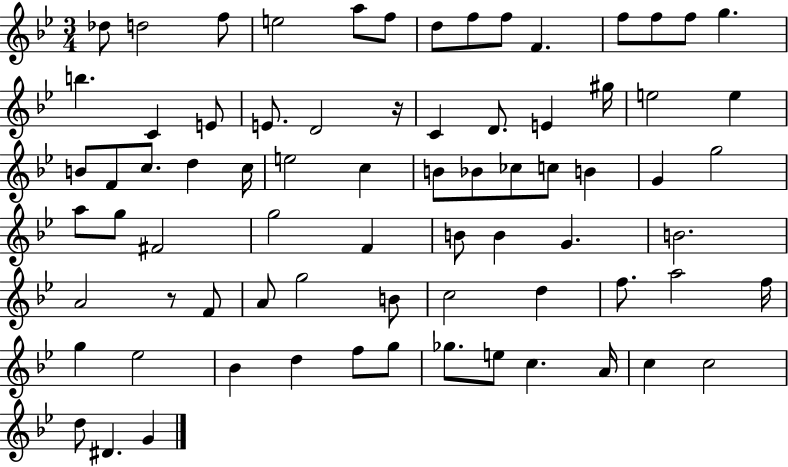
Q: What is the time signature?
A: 3/4